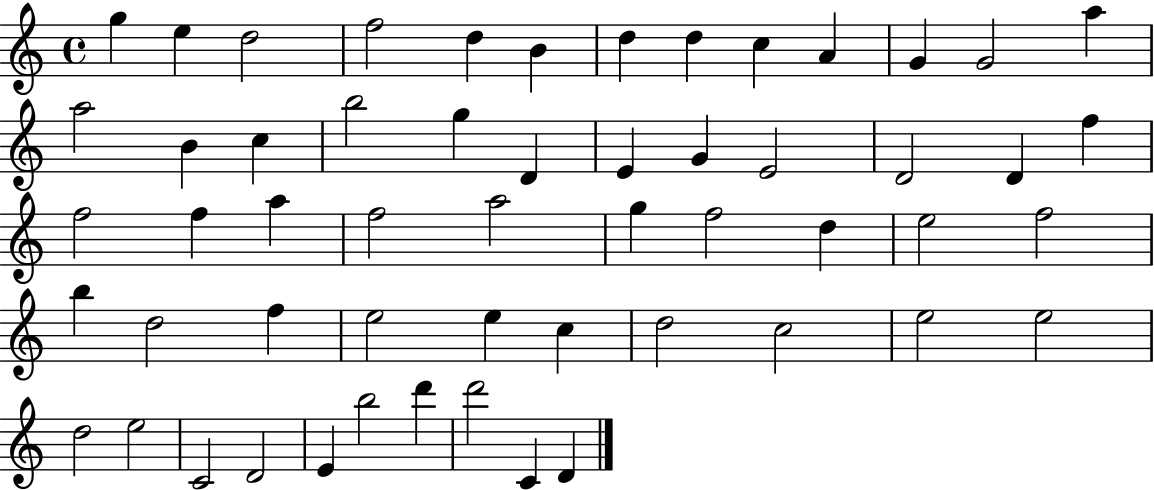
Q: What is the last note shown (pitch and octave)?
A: D4